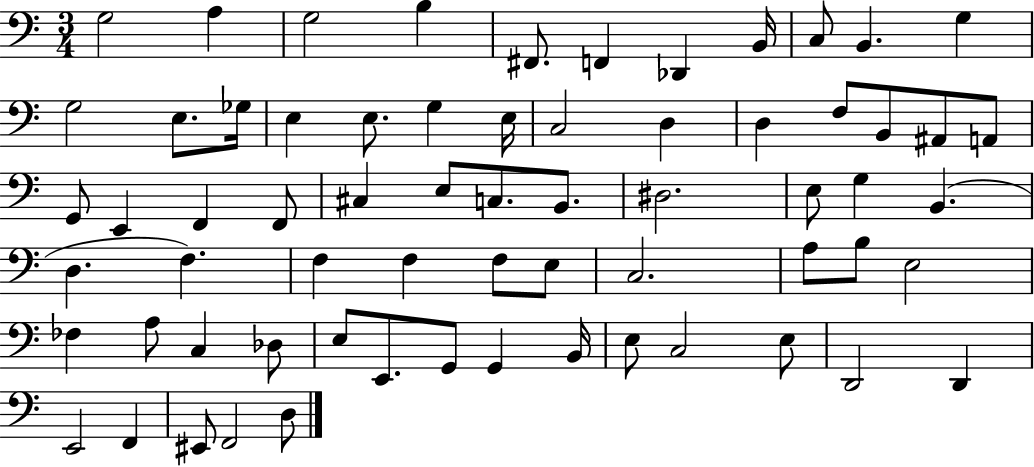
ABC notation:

X:1
T:
M:3/4
L:1/8
K:C clef=bass
G,4 A,2 | G,4 B,2 | ^F,,3/2 =F,,2 _D,,2 B,,/2 | C, B,,3 G,2 |
G,4 E,3/2 _G,/2 | E,2 E,3/2 G,2 E,/2 | C,4 D,2 | D,2 F, B,, ^A,, =A,, |
G,, E,,2 F,,2 F,, | ^C,2 E, =C,3/2 B,,3/2 | ^D,6 | E, G,2 (B,,3 |
D,3 F,3) | F,2 F,2 F, E, | C,6 | A, B, E,4 |
_F,2 A, C,2 _D, | E, E,,3/2 G,, G,,2 B,,/2 | E, C,4 E, | D,,4 D,,2 |
E,,4 F,,2 | ^E,, F,,4 D, |]